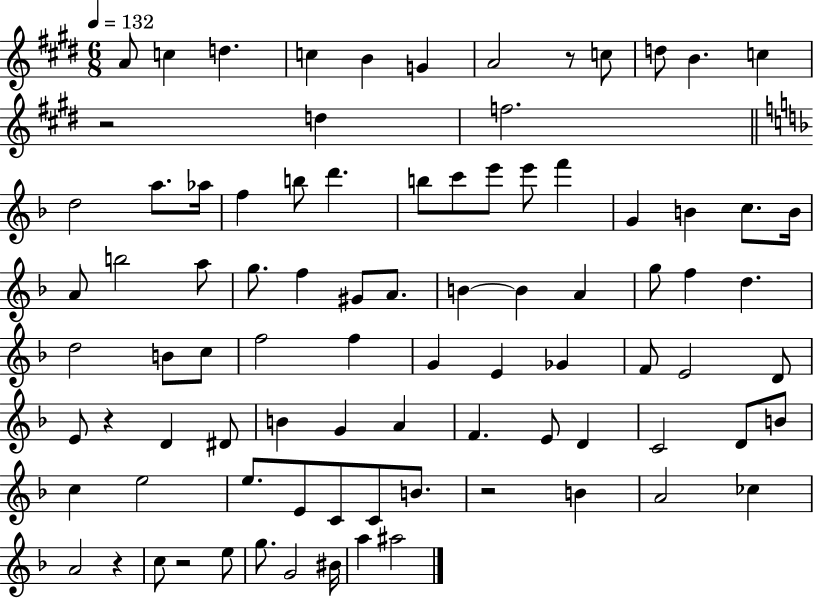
A4/e C5/q D5/q. C5/q B4/q G4/q A4/h R/e C5/e D5/e B4/q. C5/q R/h D5/q F5/h. D5/h A5/e. Ab5/s F5/q B5/e D6/q. B5/e C6/e E6/e E6/e F6/q G4/q B4/q C5/e. B4/s A4/e B5/h A5/e G5/e. F5/q G#4/e A4/e. B4/q B4/q A4/q G5/e F5/q D5/q. D5/h B4/e C5/e F5/h F5/q G4/q E4/q Gb4/q F4/e E4/h D4/e E4/e R/q D4/q D#4/e B4/q G4/q A4/q F4/q. E4/e D4/q C4/h D4/e B4/e C5/q E5/h E5/e. E4/e C4/e C4/e B4/e. R/h B4/q A4/h Cb5/q A4/h R/q C5/e R/h E5/e G5/e. G4/h B#4/s A5/q A#5/h